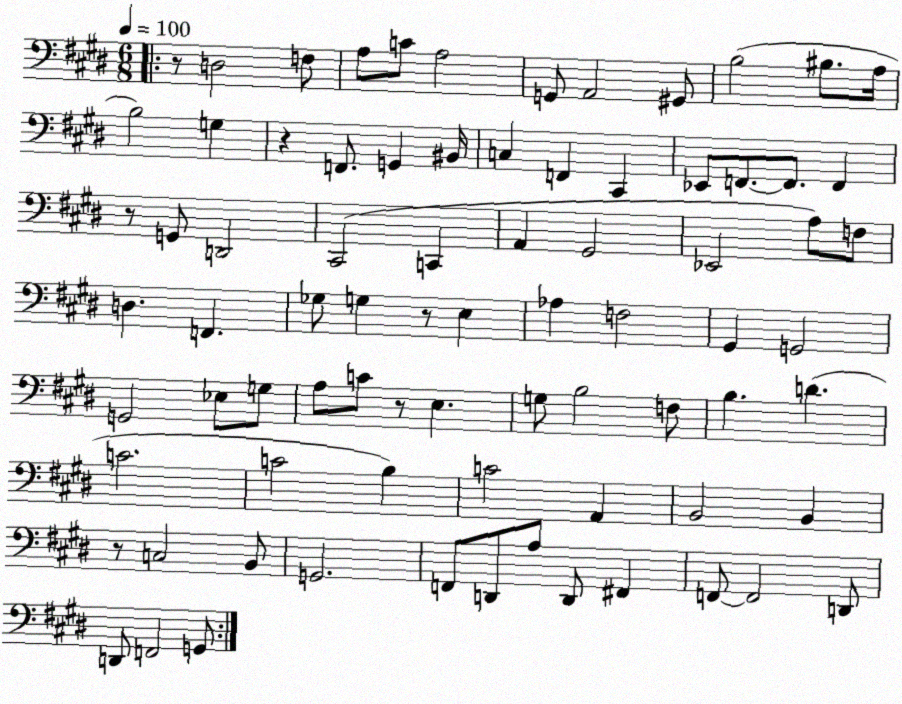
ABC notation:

X:1
T:
M:6/8
L:1/8
Q:1/4=100
K:E clef=bass
|: z =D,4 =F, | A, =C A,4 | =G,, A,,4 ^G,, | (B,4 ^B,3/2 A,/2 |
B,4) =G,2 | z2 =F,,3/2 =G,,2 ^B,,/2 | =C,2 =F,,2 ^C,,2 | _E,, =F,,3/2- =F,,3/2 =F,,2 |
z =G,, =D,,4 | (C,,4 =C,,2 | A,,2 G,,4 | _E,,4 A,) =F, |
=D,3 =F,,3 | _G, =G,2 z E,2 | _A,2 =F,4 | G,,2 =G,,4 |
=G,,4 _E, =G, | A, =C z E,3 | =G, B,4 =F, | B,3 (=D3 |
=C6 | =C4 B,2) | =C4 A,,2 | B,,4 B,,2 |
z =C,4 B,, | =G,,6 | =F,, =D,, A, =D,, ^F,,2 | =F,,- =F,,4 =D,, |
=D,, =F,,4 =G,, :|